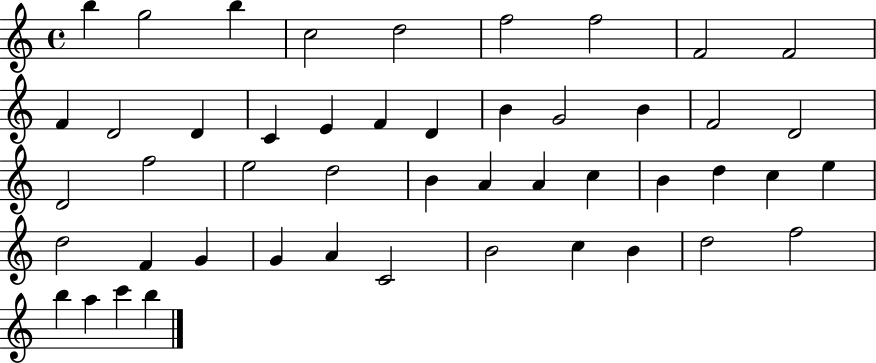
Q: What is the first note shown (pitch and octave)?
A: B5